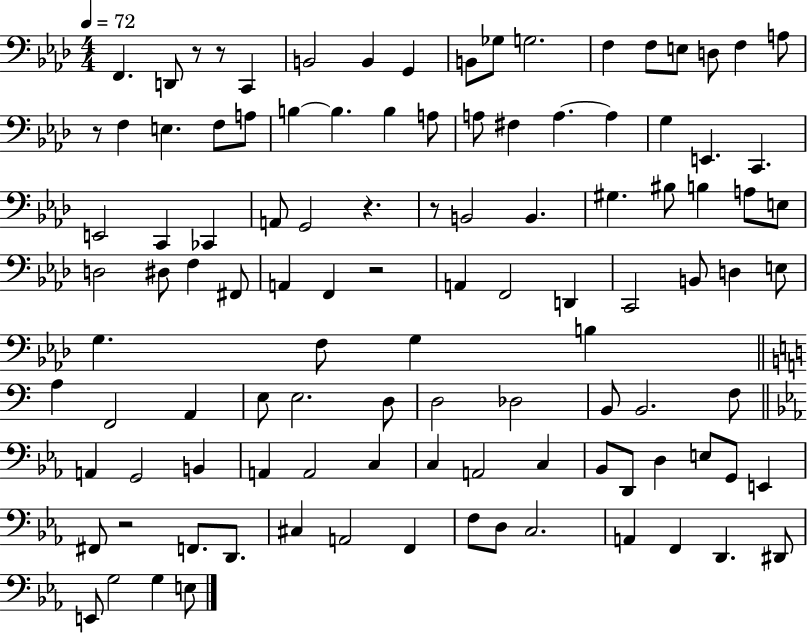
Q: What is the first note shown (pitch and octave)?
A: F2